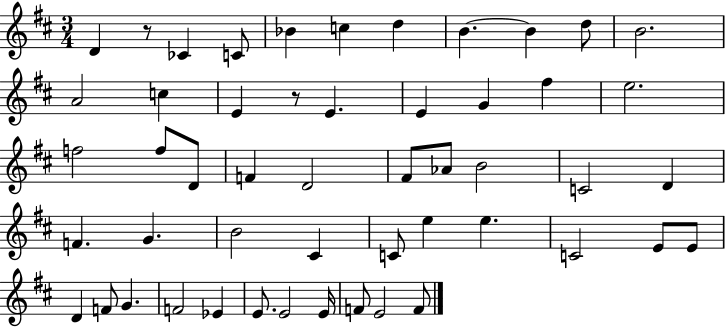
D4/q R/e Cb4/q C4/e Bb4/q C5/q D5/q B4/q. B4/q D5/e B4/h. A4/h C5/q E4/q R/e E4/q. E4/q G4/q F#5/q E5/h. F5/h F5/e D4/e F4/q D4/h F#4/e Ab4/e B4/h C4/h D4/q F4/q. G4/q. B4/h C#4/q C4/e E5/q E5/q. C4/h E4/e E4/e D4/q F4/e G4/q. F4/h Eb4/q E4/e. E4/h E4/s F4/e E4/h F4/e